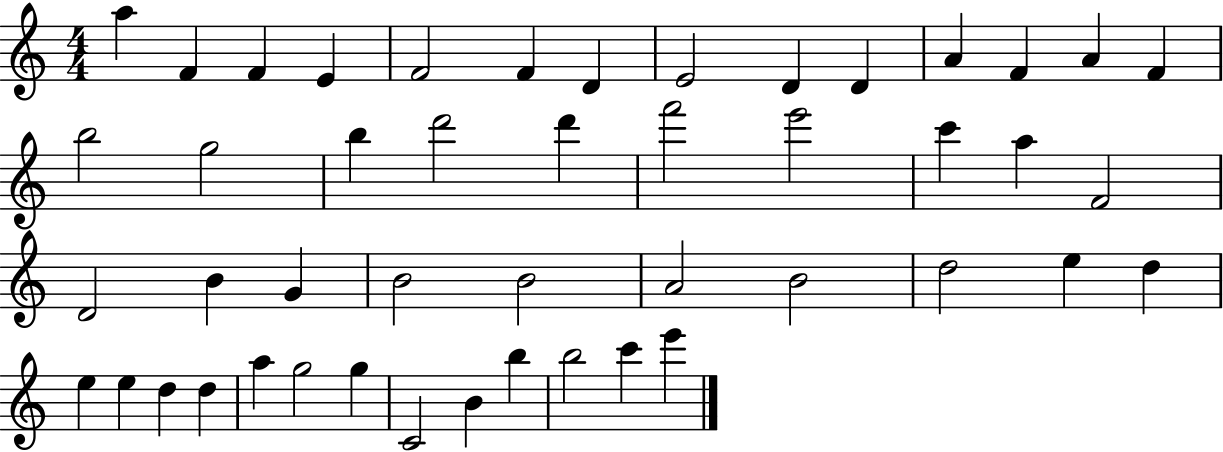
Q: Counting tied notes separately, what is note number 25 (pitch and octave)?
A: D4